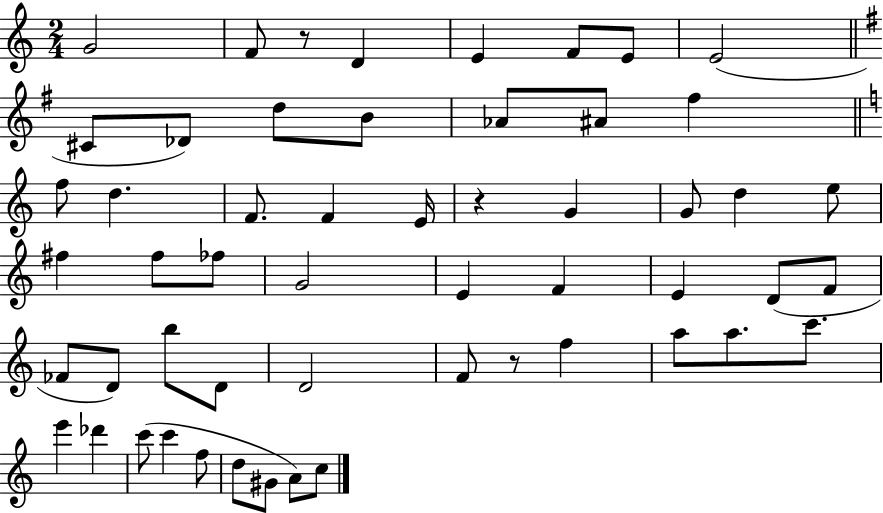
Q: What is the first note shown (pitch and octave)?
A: G4